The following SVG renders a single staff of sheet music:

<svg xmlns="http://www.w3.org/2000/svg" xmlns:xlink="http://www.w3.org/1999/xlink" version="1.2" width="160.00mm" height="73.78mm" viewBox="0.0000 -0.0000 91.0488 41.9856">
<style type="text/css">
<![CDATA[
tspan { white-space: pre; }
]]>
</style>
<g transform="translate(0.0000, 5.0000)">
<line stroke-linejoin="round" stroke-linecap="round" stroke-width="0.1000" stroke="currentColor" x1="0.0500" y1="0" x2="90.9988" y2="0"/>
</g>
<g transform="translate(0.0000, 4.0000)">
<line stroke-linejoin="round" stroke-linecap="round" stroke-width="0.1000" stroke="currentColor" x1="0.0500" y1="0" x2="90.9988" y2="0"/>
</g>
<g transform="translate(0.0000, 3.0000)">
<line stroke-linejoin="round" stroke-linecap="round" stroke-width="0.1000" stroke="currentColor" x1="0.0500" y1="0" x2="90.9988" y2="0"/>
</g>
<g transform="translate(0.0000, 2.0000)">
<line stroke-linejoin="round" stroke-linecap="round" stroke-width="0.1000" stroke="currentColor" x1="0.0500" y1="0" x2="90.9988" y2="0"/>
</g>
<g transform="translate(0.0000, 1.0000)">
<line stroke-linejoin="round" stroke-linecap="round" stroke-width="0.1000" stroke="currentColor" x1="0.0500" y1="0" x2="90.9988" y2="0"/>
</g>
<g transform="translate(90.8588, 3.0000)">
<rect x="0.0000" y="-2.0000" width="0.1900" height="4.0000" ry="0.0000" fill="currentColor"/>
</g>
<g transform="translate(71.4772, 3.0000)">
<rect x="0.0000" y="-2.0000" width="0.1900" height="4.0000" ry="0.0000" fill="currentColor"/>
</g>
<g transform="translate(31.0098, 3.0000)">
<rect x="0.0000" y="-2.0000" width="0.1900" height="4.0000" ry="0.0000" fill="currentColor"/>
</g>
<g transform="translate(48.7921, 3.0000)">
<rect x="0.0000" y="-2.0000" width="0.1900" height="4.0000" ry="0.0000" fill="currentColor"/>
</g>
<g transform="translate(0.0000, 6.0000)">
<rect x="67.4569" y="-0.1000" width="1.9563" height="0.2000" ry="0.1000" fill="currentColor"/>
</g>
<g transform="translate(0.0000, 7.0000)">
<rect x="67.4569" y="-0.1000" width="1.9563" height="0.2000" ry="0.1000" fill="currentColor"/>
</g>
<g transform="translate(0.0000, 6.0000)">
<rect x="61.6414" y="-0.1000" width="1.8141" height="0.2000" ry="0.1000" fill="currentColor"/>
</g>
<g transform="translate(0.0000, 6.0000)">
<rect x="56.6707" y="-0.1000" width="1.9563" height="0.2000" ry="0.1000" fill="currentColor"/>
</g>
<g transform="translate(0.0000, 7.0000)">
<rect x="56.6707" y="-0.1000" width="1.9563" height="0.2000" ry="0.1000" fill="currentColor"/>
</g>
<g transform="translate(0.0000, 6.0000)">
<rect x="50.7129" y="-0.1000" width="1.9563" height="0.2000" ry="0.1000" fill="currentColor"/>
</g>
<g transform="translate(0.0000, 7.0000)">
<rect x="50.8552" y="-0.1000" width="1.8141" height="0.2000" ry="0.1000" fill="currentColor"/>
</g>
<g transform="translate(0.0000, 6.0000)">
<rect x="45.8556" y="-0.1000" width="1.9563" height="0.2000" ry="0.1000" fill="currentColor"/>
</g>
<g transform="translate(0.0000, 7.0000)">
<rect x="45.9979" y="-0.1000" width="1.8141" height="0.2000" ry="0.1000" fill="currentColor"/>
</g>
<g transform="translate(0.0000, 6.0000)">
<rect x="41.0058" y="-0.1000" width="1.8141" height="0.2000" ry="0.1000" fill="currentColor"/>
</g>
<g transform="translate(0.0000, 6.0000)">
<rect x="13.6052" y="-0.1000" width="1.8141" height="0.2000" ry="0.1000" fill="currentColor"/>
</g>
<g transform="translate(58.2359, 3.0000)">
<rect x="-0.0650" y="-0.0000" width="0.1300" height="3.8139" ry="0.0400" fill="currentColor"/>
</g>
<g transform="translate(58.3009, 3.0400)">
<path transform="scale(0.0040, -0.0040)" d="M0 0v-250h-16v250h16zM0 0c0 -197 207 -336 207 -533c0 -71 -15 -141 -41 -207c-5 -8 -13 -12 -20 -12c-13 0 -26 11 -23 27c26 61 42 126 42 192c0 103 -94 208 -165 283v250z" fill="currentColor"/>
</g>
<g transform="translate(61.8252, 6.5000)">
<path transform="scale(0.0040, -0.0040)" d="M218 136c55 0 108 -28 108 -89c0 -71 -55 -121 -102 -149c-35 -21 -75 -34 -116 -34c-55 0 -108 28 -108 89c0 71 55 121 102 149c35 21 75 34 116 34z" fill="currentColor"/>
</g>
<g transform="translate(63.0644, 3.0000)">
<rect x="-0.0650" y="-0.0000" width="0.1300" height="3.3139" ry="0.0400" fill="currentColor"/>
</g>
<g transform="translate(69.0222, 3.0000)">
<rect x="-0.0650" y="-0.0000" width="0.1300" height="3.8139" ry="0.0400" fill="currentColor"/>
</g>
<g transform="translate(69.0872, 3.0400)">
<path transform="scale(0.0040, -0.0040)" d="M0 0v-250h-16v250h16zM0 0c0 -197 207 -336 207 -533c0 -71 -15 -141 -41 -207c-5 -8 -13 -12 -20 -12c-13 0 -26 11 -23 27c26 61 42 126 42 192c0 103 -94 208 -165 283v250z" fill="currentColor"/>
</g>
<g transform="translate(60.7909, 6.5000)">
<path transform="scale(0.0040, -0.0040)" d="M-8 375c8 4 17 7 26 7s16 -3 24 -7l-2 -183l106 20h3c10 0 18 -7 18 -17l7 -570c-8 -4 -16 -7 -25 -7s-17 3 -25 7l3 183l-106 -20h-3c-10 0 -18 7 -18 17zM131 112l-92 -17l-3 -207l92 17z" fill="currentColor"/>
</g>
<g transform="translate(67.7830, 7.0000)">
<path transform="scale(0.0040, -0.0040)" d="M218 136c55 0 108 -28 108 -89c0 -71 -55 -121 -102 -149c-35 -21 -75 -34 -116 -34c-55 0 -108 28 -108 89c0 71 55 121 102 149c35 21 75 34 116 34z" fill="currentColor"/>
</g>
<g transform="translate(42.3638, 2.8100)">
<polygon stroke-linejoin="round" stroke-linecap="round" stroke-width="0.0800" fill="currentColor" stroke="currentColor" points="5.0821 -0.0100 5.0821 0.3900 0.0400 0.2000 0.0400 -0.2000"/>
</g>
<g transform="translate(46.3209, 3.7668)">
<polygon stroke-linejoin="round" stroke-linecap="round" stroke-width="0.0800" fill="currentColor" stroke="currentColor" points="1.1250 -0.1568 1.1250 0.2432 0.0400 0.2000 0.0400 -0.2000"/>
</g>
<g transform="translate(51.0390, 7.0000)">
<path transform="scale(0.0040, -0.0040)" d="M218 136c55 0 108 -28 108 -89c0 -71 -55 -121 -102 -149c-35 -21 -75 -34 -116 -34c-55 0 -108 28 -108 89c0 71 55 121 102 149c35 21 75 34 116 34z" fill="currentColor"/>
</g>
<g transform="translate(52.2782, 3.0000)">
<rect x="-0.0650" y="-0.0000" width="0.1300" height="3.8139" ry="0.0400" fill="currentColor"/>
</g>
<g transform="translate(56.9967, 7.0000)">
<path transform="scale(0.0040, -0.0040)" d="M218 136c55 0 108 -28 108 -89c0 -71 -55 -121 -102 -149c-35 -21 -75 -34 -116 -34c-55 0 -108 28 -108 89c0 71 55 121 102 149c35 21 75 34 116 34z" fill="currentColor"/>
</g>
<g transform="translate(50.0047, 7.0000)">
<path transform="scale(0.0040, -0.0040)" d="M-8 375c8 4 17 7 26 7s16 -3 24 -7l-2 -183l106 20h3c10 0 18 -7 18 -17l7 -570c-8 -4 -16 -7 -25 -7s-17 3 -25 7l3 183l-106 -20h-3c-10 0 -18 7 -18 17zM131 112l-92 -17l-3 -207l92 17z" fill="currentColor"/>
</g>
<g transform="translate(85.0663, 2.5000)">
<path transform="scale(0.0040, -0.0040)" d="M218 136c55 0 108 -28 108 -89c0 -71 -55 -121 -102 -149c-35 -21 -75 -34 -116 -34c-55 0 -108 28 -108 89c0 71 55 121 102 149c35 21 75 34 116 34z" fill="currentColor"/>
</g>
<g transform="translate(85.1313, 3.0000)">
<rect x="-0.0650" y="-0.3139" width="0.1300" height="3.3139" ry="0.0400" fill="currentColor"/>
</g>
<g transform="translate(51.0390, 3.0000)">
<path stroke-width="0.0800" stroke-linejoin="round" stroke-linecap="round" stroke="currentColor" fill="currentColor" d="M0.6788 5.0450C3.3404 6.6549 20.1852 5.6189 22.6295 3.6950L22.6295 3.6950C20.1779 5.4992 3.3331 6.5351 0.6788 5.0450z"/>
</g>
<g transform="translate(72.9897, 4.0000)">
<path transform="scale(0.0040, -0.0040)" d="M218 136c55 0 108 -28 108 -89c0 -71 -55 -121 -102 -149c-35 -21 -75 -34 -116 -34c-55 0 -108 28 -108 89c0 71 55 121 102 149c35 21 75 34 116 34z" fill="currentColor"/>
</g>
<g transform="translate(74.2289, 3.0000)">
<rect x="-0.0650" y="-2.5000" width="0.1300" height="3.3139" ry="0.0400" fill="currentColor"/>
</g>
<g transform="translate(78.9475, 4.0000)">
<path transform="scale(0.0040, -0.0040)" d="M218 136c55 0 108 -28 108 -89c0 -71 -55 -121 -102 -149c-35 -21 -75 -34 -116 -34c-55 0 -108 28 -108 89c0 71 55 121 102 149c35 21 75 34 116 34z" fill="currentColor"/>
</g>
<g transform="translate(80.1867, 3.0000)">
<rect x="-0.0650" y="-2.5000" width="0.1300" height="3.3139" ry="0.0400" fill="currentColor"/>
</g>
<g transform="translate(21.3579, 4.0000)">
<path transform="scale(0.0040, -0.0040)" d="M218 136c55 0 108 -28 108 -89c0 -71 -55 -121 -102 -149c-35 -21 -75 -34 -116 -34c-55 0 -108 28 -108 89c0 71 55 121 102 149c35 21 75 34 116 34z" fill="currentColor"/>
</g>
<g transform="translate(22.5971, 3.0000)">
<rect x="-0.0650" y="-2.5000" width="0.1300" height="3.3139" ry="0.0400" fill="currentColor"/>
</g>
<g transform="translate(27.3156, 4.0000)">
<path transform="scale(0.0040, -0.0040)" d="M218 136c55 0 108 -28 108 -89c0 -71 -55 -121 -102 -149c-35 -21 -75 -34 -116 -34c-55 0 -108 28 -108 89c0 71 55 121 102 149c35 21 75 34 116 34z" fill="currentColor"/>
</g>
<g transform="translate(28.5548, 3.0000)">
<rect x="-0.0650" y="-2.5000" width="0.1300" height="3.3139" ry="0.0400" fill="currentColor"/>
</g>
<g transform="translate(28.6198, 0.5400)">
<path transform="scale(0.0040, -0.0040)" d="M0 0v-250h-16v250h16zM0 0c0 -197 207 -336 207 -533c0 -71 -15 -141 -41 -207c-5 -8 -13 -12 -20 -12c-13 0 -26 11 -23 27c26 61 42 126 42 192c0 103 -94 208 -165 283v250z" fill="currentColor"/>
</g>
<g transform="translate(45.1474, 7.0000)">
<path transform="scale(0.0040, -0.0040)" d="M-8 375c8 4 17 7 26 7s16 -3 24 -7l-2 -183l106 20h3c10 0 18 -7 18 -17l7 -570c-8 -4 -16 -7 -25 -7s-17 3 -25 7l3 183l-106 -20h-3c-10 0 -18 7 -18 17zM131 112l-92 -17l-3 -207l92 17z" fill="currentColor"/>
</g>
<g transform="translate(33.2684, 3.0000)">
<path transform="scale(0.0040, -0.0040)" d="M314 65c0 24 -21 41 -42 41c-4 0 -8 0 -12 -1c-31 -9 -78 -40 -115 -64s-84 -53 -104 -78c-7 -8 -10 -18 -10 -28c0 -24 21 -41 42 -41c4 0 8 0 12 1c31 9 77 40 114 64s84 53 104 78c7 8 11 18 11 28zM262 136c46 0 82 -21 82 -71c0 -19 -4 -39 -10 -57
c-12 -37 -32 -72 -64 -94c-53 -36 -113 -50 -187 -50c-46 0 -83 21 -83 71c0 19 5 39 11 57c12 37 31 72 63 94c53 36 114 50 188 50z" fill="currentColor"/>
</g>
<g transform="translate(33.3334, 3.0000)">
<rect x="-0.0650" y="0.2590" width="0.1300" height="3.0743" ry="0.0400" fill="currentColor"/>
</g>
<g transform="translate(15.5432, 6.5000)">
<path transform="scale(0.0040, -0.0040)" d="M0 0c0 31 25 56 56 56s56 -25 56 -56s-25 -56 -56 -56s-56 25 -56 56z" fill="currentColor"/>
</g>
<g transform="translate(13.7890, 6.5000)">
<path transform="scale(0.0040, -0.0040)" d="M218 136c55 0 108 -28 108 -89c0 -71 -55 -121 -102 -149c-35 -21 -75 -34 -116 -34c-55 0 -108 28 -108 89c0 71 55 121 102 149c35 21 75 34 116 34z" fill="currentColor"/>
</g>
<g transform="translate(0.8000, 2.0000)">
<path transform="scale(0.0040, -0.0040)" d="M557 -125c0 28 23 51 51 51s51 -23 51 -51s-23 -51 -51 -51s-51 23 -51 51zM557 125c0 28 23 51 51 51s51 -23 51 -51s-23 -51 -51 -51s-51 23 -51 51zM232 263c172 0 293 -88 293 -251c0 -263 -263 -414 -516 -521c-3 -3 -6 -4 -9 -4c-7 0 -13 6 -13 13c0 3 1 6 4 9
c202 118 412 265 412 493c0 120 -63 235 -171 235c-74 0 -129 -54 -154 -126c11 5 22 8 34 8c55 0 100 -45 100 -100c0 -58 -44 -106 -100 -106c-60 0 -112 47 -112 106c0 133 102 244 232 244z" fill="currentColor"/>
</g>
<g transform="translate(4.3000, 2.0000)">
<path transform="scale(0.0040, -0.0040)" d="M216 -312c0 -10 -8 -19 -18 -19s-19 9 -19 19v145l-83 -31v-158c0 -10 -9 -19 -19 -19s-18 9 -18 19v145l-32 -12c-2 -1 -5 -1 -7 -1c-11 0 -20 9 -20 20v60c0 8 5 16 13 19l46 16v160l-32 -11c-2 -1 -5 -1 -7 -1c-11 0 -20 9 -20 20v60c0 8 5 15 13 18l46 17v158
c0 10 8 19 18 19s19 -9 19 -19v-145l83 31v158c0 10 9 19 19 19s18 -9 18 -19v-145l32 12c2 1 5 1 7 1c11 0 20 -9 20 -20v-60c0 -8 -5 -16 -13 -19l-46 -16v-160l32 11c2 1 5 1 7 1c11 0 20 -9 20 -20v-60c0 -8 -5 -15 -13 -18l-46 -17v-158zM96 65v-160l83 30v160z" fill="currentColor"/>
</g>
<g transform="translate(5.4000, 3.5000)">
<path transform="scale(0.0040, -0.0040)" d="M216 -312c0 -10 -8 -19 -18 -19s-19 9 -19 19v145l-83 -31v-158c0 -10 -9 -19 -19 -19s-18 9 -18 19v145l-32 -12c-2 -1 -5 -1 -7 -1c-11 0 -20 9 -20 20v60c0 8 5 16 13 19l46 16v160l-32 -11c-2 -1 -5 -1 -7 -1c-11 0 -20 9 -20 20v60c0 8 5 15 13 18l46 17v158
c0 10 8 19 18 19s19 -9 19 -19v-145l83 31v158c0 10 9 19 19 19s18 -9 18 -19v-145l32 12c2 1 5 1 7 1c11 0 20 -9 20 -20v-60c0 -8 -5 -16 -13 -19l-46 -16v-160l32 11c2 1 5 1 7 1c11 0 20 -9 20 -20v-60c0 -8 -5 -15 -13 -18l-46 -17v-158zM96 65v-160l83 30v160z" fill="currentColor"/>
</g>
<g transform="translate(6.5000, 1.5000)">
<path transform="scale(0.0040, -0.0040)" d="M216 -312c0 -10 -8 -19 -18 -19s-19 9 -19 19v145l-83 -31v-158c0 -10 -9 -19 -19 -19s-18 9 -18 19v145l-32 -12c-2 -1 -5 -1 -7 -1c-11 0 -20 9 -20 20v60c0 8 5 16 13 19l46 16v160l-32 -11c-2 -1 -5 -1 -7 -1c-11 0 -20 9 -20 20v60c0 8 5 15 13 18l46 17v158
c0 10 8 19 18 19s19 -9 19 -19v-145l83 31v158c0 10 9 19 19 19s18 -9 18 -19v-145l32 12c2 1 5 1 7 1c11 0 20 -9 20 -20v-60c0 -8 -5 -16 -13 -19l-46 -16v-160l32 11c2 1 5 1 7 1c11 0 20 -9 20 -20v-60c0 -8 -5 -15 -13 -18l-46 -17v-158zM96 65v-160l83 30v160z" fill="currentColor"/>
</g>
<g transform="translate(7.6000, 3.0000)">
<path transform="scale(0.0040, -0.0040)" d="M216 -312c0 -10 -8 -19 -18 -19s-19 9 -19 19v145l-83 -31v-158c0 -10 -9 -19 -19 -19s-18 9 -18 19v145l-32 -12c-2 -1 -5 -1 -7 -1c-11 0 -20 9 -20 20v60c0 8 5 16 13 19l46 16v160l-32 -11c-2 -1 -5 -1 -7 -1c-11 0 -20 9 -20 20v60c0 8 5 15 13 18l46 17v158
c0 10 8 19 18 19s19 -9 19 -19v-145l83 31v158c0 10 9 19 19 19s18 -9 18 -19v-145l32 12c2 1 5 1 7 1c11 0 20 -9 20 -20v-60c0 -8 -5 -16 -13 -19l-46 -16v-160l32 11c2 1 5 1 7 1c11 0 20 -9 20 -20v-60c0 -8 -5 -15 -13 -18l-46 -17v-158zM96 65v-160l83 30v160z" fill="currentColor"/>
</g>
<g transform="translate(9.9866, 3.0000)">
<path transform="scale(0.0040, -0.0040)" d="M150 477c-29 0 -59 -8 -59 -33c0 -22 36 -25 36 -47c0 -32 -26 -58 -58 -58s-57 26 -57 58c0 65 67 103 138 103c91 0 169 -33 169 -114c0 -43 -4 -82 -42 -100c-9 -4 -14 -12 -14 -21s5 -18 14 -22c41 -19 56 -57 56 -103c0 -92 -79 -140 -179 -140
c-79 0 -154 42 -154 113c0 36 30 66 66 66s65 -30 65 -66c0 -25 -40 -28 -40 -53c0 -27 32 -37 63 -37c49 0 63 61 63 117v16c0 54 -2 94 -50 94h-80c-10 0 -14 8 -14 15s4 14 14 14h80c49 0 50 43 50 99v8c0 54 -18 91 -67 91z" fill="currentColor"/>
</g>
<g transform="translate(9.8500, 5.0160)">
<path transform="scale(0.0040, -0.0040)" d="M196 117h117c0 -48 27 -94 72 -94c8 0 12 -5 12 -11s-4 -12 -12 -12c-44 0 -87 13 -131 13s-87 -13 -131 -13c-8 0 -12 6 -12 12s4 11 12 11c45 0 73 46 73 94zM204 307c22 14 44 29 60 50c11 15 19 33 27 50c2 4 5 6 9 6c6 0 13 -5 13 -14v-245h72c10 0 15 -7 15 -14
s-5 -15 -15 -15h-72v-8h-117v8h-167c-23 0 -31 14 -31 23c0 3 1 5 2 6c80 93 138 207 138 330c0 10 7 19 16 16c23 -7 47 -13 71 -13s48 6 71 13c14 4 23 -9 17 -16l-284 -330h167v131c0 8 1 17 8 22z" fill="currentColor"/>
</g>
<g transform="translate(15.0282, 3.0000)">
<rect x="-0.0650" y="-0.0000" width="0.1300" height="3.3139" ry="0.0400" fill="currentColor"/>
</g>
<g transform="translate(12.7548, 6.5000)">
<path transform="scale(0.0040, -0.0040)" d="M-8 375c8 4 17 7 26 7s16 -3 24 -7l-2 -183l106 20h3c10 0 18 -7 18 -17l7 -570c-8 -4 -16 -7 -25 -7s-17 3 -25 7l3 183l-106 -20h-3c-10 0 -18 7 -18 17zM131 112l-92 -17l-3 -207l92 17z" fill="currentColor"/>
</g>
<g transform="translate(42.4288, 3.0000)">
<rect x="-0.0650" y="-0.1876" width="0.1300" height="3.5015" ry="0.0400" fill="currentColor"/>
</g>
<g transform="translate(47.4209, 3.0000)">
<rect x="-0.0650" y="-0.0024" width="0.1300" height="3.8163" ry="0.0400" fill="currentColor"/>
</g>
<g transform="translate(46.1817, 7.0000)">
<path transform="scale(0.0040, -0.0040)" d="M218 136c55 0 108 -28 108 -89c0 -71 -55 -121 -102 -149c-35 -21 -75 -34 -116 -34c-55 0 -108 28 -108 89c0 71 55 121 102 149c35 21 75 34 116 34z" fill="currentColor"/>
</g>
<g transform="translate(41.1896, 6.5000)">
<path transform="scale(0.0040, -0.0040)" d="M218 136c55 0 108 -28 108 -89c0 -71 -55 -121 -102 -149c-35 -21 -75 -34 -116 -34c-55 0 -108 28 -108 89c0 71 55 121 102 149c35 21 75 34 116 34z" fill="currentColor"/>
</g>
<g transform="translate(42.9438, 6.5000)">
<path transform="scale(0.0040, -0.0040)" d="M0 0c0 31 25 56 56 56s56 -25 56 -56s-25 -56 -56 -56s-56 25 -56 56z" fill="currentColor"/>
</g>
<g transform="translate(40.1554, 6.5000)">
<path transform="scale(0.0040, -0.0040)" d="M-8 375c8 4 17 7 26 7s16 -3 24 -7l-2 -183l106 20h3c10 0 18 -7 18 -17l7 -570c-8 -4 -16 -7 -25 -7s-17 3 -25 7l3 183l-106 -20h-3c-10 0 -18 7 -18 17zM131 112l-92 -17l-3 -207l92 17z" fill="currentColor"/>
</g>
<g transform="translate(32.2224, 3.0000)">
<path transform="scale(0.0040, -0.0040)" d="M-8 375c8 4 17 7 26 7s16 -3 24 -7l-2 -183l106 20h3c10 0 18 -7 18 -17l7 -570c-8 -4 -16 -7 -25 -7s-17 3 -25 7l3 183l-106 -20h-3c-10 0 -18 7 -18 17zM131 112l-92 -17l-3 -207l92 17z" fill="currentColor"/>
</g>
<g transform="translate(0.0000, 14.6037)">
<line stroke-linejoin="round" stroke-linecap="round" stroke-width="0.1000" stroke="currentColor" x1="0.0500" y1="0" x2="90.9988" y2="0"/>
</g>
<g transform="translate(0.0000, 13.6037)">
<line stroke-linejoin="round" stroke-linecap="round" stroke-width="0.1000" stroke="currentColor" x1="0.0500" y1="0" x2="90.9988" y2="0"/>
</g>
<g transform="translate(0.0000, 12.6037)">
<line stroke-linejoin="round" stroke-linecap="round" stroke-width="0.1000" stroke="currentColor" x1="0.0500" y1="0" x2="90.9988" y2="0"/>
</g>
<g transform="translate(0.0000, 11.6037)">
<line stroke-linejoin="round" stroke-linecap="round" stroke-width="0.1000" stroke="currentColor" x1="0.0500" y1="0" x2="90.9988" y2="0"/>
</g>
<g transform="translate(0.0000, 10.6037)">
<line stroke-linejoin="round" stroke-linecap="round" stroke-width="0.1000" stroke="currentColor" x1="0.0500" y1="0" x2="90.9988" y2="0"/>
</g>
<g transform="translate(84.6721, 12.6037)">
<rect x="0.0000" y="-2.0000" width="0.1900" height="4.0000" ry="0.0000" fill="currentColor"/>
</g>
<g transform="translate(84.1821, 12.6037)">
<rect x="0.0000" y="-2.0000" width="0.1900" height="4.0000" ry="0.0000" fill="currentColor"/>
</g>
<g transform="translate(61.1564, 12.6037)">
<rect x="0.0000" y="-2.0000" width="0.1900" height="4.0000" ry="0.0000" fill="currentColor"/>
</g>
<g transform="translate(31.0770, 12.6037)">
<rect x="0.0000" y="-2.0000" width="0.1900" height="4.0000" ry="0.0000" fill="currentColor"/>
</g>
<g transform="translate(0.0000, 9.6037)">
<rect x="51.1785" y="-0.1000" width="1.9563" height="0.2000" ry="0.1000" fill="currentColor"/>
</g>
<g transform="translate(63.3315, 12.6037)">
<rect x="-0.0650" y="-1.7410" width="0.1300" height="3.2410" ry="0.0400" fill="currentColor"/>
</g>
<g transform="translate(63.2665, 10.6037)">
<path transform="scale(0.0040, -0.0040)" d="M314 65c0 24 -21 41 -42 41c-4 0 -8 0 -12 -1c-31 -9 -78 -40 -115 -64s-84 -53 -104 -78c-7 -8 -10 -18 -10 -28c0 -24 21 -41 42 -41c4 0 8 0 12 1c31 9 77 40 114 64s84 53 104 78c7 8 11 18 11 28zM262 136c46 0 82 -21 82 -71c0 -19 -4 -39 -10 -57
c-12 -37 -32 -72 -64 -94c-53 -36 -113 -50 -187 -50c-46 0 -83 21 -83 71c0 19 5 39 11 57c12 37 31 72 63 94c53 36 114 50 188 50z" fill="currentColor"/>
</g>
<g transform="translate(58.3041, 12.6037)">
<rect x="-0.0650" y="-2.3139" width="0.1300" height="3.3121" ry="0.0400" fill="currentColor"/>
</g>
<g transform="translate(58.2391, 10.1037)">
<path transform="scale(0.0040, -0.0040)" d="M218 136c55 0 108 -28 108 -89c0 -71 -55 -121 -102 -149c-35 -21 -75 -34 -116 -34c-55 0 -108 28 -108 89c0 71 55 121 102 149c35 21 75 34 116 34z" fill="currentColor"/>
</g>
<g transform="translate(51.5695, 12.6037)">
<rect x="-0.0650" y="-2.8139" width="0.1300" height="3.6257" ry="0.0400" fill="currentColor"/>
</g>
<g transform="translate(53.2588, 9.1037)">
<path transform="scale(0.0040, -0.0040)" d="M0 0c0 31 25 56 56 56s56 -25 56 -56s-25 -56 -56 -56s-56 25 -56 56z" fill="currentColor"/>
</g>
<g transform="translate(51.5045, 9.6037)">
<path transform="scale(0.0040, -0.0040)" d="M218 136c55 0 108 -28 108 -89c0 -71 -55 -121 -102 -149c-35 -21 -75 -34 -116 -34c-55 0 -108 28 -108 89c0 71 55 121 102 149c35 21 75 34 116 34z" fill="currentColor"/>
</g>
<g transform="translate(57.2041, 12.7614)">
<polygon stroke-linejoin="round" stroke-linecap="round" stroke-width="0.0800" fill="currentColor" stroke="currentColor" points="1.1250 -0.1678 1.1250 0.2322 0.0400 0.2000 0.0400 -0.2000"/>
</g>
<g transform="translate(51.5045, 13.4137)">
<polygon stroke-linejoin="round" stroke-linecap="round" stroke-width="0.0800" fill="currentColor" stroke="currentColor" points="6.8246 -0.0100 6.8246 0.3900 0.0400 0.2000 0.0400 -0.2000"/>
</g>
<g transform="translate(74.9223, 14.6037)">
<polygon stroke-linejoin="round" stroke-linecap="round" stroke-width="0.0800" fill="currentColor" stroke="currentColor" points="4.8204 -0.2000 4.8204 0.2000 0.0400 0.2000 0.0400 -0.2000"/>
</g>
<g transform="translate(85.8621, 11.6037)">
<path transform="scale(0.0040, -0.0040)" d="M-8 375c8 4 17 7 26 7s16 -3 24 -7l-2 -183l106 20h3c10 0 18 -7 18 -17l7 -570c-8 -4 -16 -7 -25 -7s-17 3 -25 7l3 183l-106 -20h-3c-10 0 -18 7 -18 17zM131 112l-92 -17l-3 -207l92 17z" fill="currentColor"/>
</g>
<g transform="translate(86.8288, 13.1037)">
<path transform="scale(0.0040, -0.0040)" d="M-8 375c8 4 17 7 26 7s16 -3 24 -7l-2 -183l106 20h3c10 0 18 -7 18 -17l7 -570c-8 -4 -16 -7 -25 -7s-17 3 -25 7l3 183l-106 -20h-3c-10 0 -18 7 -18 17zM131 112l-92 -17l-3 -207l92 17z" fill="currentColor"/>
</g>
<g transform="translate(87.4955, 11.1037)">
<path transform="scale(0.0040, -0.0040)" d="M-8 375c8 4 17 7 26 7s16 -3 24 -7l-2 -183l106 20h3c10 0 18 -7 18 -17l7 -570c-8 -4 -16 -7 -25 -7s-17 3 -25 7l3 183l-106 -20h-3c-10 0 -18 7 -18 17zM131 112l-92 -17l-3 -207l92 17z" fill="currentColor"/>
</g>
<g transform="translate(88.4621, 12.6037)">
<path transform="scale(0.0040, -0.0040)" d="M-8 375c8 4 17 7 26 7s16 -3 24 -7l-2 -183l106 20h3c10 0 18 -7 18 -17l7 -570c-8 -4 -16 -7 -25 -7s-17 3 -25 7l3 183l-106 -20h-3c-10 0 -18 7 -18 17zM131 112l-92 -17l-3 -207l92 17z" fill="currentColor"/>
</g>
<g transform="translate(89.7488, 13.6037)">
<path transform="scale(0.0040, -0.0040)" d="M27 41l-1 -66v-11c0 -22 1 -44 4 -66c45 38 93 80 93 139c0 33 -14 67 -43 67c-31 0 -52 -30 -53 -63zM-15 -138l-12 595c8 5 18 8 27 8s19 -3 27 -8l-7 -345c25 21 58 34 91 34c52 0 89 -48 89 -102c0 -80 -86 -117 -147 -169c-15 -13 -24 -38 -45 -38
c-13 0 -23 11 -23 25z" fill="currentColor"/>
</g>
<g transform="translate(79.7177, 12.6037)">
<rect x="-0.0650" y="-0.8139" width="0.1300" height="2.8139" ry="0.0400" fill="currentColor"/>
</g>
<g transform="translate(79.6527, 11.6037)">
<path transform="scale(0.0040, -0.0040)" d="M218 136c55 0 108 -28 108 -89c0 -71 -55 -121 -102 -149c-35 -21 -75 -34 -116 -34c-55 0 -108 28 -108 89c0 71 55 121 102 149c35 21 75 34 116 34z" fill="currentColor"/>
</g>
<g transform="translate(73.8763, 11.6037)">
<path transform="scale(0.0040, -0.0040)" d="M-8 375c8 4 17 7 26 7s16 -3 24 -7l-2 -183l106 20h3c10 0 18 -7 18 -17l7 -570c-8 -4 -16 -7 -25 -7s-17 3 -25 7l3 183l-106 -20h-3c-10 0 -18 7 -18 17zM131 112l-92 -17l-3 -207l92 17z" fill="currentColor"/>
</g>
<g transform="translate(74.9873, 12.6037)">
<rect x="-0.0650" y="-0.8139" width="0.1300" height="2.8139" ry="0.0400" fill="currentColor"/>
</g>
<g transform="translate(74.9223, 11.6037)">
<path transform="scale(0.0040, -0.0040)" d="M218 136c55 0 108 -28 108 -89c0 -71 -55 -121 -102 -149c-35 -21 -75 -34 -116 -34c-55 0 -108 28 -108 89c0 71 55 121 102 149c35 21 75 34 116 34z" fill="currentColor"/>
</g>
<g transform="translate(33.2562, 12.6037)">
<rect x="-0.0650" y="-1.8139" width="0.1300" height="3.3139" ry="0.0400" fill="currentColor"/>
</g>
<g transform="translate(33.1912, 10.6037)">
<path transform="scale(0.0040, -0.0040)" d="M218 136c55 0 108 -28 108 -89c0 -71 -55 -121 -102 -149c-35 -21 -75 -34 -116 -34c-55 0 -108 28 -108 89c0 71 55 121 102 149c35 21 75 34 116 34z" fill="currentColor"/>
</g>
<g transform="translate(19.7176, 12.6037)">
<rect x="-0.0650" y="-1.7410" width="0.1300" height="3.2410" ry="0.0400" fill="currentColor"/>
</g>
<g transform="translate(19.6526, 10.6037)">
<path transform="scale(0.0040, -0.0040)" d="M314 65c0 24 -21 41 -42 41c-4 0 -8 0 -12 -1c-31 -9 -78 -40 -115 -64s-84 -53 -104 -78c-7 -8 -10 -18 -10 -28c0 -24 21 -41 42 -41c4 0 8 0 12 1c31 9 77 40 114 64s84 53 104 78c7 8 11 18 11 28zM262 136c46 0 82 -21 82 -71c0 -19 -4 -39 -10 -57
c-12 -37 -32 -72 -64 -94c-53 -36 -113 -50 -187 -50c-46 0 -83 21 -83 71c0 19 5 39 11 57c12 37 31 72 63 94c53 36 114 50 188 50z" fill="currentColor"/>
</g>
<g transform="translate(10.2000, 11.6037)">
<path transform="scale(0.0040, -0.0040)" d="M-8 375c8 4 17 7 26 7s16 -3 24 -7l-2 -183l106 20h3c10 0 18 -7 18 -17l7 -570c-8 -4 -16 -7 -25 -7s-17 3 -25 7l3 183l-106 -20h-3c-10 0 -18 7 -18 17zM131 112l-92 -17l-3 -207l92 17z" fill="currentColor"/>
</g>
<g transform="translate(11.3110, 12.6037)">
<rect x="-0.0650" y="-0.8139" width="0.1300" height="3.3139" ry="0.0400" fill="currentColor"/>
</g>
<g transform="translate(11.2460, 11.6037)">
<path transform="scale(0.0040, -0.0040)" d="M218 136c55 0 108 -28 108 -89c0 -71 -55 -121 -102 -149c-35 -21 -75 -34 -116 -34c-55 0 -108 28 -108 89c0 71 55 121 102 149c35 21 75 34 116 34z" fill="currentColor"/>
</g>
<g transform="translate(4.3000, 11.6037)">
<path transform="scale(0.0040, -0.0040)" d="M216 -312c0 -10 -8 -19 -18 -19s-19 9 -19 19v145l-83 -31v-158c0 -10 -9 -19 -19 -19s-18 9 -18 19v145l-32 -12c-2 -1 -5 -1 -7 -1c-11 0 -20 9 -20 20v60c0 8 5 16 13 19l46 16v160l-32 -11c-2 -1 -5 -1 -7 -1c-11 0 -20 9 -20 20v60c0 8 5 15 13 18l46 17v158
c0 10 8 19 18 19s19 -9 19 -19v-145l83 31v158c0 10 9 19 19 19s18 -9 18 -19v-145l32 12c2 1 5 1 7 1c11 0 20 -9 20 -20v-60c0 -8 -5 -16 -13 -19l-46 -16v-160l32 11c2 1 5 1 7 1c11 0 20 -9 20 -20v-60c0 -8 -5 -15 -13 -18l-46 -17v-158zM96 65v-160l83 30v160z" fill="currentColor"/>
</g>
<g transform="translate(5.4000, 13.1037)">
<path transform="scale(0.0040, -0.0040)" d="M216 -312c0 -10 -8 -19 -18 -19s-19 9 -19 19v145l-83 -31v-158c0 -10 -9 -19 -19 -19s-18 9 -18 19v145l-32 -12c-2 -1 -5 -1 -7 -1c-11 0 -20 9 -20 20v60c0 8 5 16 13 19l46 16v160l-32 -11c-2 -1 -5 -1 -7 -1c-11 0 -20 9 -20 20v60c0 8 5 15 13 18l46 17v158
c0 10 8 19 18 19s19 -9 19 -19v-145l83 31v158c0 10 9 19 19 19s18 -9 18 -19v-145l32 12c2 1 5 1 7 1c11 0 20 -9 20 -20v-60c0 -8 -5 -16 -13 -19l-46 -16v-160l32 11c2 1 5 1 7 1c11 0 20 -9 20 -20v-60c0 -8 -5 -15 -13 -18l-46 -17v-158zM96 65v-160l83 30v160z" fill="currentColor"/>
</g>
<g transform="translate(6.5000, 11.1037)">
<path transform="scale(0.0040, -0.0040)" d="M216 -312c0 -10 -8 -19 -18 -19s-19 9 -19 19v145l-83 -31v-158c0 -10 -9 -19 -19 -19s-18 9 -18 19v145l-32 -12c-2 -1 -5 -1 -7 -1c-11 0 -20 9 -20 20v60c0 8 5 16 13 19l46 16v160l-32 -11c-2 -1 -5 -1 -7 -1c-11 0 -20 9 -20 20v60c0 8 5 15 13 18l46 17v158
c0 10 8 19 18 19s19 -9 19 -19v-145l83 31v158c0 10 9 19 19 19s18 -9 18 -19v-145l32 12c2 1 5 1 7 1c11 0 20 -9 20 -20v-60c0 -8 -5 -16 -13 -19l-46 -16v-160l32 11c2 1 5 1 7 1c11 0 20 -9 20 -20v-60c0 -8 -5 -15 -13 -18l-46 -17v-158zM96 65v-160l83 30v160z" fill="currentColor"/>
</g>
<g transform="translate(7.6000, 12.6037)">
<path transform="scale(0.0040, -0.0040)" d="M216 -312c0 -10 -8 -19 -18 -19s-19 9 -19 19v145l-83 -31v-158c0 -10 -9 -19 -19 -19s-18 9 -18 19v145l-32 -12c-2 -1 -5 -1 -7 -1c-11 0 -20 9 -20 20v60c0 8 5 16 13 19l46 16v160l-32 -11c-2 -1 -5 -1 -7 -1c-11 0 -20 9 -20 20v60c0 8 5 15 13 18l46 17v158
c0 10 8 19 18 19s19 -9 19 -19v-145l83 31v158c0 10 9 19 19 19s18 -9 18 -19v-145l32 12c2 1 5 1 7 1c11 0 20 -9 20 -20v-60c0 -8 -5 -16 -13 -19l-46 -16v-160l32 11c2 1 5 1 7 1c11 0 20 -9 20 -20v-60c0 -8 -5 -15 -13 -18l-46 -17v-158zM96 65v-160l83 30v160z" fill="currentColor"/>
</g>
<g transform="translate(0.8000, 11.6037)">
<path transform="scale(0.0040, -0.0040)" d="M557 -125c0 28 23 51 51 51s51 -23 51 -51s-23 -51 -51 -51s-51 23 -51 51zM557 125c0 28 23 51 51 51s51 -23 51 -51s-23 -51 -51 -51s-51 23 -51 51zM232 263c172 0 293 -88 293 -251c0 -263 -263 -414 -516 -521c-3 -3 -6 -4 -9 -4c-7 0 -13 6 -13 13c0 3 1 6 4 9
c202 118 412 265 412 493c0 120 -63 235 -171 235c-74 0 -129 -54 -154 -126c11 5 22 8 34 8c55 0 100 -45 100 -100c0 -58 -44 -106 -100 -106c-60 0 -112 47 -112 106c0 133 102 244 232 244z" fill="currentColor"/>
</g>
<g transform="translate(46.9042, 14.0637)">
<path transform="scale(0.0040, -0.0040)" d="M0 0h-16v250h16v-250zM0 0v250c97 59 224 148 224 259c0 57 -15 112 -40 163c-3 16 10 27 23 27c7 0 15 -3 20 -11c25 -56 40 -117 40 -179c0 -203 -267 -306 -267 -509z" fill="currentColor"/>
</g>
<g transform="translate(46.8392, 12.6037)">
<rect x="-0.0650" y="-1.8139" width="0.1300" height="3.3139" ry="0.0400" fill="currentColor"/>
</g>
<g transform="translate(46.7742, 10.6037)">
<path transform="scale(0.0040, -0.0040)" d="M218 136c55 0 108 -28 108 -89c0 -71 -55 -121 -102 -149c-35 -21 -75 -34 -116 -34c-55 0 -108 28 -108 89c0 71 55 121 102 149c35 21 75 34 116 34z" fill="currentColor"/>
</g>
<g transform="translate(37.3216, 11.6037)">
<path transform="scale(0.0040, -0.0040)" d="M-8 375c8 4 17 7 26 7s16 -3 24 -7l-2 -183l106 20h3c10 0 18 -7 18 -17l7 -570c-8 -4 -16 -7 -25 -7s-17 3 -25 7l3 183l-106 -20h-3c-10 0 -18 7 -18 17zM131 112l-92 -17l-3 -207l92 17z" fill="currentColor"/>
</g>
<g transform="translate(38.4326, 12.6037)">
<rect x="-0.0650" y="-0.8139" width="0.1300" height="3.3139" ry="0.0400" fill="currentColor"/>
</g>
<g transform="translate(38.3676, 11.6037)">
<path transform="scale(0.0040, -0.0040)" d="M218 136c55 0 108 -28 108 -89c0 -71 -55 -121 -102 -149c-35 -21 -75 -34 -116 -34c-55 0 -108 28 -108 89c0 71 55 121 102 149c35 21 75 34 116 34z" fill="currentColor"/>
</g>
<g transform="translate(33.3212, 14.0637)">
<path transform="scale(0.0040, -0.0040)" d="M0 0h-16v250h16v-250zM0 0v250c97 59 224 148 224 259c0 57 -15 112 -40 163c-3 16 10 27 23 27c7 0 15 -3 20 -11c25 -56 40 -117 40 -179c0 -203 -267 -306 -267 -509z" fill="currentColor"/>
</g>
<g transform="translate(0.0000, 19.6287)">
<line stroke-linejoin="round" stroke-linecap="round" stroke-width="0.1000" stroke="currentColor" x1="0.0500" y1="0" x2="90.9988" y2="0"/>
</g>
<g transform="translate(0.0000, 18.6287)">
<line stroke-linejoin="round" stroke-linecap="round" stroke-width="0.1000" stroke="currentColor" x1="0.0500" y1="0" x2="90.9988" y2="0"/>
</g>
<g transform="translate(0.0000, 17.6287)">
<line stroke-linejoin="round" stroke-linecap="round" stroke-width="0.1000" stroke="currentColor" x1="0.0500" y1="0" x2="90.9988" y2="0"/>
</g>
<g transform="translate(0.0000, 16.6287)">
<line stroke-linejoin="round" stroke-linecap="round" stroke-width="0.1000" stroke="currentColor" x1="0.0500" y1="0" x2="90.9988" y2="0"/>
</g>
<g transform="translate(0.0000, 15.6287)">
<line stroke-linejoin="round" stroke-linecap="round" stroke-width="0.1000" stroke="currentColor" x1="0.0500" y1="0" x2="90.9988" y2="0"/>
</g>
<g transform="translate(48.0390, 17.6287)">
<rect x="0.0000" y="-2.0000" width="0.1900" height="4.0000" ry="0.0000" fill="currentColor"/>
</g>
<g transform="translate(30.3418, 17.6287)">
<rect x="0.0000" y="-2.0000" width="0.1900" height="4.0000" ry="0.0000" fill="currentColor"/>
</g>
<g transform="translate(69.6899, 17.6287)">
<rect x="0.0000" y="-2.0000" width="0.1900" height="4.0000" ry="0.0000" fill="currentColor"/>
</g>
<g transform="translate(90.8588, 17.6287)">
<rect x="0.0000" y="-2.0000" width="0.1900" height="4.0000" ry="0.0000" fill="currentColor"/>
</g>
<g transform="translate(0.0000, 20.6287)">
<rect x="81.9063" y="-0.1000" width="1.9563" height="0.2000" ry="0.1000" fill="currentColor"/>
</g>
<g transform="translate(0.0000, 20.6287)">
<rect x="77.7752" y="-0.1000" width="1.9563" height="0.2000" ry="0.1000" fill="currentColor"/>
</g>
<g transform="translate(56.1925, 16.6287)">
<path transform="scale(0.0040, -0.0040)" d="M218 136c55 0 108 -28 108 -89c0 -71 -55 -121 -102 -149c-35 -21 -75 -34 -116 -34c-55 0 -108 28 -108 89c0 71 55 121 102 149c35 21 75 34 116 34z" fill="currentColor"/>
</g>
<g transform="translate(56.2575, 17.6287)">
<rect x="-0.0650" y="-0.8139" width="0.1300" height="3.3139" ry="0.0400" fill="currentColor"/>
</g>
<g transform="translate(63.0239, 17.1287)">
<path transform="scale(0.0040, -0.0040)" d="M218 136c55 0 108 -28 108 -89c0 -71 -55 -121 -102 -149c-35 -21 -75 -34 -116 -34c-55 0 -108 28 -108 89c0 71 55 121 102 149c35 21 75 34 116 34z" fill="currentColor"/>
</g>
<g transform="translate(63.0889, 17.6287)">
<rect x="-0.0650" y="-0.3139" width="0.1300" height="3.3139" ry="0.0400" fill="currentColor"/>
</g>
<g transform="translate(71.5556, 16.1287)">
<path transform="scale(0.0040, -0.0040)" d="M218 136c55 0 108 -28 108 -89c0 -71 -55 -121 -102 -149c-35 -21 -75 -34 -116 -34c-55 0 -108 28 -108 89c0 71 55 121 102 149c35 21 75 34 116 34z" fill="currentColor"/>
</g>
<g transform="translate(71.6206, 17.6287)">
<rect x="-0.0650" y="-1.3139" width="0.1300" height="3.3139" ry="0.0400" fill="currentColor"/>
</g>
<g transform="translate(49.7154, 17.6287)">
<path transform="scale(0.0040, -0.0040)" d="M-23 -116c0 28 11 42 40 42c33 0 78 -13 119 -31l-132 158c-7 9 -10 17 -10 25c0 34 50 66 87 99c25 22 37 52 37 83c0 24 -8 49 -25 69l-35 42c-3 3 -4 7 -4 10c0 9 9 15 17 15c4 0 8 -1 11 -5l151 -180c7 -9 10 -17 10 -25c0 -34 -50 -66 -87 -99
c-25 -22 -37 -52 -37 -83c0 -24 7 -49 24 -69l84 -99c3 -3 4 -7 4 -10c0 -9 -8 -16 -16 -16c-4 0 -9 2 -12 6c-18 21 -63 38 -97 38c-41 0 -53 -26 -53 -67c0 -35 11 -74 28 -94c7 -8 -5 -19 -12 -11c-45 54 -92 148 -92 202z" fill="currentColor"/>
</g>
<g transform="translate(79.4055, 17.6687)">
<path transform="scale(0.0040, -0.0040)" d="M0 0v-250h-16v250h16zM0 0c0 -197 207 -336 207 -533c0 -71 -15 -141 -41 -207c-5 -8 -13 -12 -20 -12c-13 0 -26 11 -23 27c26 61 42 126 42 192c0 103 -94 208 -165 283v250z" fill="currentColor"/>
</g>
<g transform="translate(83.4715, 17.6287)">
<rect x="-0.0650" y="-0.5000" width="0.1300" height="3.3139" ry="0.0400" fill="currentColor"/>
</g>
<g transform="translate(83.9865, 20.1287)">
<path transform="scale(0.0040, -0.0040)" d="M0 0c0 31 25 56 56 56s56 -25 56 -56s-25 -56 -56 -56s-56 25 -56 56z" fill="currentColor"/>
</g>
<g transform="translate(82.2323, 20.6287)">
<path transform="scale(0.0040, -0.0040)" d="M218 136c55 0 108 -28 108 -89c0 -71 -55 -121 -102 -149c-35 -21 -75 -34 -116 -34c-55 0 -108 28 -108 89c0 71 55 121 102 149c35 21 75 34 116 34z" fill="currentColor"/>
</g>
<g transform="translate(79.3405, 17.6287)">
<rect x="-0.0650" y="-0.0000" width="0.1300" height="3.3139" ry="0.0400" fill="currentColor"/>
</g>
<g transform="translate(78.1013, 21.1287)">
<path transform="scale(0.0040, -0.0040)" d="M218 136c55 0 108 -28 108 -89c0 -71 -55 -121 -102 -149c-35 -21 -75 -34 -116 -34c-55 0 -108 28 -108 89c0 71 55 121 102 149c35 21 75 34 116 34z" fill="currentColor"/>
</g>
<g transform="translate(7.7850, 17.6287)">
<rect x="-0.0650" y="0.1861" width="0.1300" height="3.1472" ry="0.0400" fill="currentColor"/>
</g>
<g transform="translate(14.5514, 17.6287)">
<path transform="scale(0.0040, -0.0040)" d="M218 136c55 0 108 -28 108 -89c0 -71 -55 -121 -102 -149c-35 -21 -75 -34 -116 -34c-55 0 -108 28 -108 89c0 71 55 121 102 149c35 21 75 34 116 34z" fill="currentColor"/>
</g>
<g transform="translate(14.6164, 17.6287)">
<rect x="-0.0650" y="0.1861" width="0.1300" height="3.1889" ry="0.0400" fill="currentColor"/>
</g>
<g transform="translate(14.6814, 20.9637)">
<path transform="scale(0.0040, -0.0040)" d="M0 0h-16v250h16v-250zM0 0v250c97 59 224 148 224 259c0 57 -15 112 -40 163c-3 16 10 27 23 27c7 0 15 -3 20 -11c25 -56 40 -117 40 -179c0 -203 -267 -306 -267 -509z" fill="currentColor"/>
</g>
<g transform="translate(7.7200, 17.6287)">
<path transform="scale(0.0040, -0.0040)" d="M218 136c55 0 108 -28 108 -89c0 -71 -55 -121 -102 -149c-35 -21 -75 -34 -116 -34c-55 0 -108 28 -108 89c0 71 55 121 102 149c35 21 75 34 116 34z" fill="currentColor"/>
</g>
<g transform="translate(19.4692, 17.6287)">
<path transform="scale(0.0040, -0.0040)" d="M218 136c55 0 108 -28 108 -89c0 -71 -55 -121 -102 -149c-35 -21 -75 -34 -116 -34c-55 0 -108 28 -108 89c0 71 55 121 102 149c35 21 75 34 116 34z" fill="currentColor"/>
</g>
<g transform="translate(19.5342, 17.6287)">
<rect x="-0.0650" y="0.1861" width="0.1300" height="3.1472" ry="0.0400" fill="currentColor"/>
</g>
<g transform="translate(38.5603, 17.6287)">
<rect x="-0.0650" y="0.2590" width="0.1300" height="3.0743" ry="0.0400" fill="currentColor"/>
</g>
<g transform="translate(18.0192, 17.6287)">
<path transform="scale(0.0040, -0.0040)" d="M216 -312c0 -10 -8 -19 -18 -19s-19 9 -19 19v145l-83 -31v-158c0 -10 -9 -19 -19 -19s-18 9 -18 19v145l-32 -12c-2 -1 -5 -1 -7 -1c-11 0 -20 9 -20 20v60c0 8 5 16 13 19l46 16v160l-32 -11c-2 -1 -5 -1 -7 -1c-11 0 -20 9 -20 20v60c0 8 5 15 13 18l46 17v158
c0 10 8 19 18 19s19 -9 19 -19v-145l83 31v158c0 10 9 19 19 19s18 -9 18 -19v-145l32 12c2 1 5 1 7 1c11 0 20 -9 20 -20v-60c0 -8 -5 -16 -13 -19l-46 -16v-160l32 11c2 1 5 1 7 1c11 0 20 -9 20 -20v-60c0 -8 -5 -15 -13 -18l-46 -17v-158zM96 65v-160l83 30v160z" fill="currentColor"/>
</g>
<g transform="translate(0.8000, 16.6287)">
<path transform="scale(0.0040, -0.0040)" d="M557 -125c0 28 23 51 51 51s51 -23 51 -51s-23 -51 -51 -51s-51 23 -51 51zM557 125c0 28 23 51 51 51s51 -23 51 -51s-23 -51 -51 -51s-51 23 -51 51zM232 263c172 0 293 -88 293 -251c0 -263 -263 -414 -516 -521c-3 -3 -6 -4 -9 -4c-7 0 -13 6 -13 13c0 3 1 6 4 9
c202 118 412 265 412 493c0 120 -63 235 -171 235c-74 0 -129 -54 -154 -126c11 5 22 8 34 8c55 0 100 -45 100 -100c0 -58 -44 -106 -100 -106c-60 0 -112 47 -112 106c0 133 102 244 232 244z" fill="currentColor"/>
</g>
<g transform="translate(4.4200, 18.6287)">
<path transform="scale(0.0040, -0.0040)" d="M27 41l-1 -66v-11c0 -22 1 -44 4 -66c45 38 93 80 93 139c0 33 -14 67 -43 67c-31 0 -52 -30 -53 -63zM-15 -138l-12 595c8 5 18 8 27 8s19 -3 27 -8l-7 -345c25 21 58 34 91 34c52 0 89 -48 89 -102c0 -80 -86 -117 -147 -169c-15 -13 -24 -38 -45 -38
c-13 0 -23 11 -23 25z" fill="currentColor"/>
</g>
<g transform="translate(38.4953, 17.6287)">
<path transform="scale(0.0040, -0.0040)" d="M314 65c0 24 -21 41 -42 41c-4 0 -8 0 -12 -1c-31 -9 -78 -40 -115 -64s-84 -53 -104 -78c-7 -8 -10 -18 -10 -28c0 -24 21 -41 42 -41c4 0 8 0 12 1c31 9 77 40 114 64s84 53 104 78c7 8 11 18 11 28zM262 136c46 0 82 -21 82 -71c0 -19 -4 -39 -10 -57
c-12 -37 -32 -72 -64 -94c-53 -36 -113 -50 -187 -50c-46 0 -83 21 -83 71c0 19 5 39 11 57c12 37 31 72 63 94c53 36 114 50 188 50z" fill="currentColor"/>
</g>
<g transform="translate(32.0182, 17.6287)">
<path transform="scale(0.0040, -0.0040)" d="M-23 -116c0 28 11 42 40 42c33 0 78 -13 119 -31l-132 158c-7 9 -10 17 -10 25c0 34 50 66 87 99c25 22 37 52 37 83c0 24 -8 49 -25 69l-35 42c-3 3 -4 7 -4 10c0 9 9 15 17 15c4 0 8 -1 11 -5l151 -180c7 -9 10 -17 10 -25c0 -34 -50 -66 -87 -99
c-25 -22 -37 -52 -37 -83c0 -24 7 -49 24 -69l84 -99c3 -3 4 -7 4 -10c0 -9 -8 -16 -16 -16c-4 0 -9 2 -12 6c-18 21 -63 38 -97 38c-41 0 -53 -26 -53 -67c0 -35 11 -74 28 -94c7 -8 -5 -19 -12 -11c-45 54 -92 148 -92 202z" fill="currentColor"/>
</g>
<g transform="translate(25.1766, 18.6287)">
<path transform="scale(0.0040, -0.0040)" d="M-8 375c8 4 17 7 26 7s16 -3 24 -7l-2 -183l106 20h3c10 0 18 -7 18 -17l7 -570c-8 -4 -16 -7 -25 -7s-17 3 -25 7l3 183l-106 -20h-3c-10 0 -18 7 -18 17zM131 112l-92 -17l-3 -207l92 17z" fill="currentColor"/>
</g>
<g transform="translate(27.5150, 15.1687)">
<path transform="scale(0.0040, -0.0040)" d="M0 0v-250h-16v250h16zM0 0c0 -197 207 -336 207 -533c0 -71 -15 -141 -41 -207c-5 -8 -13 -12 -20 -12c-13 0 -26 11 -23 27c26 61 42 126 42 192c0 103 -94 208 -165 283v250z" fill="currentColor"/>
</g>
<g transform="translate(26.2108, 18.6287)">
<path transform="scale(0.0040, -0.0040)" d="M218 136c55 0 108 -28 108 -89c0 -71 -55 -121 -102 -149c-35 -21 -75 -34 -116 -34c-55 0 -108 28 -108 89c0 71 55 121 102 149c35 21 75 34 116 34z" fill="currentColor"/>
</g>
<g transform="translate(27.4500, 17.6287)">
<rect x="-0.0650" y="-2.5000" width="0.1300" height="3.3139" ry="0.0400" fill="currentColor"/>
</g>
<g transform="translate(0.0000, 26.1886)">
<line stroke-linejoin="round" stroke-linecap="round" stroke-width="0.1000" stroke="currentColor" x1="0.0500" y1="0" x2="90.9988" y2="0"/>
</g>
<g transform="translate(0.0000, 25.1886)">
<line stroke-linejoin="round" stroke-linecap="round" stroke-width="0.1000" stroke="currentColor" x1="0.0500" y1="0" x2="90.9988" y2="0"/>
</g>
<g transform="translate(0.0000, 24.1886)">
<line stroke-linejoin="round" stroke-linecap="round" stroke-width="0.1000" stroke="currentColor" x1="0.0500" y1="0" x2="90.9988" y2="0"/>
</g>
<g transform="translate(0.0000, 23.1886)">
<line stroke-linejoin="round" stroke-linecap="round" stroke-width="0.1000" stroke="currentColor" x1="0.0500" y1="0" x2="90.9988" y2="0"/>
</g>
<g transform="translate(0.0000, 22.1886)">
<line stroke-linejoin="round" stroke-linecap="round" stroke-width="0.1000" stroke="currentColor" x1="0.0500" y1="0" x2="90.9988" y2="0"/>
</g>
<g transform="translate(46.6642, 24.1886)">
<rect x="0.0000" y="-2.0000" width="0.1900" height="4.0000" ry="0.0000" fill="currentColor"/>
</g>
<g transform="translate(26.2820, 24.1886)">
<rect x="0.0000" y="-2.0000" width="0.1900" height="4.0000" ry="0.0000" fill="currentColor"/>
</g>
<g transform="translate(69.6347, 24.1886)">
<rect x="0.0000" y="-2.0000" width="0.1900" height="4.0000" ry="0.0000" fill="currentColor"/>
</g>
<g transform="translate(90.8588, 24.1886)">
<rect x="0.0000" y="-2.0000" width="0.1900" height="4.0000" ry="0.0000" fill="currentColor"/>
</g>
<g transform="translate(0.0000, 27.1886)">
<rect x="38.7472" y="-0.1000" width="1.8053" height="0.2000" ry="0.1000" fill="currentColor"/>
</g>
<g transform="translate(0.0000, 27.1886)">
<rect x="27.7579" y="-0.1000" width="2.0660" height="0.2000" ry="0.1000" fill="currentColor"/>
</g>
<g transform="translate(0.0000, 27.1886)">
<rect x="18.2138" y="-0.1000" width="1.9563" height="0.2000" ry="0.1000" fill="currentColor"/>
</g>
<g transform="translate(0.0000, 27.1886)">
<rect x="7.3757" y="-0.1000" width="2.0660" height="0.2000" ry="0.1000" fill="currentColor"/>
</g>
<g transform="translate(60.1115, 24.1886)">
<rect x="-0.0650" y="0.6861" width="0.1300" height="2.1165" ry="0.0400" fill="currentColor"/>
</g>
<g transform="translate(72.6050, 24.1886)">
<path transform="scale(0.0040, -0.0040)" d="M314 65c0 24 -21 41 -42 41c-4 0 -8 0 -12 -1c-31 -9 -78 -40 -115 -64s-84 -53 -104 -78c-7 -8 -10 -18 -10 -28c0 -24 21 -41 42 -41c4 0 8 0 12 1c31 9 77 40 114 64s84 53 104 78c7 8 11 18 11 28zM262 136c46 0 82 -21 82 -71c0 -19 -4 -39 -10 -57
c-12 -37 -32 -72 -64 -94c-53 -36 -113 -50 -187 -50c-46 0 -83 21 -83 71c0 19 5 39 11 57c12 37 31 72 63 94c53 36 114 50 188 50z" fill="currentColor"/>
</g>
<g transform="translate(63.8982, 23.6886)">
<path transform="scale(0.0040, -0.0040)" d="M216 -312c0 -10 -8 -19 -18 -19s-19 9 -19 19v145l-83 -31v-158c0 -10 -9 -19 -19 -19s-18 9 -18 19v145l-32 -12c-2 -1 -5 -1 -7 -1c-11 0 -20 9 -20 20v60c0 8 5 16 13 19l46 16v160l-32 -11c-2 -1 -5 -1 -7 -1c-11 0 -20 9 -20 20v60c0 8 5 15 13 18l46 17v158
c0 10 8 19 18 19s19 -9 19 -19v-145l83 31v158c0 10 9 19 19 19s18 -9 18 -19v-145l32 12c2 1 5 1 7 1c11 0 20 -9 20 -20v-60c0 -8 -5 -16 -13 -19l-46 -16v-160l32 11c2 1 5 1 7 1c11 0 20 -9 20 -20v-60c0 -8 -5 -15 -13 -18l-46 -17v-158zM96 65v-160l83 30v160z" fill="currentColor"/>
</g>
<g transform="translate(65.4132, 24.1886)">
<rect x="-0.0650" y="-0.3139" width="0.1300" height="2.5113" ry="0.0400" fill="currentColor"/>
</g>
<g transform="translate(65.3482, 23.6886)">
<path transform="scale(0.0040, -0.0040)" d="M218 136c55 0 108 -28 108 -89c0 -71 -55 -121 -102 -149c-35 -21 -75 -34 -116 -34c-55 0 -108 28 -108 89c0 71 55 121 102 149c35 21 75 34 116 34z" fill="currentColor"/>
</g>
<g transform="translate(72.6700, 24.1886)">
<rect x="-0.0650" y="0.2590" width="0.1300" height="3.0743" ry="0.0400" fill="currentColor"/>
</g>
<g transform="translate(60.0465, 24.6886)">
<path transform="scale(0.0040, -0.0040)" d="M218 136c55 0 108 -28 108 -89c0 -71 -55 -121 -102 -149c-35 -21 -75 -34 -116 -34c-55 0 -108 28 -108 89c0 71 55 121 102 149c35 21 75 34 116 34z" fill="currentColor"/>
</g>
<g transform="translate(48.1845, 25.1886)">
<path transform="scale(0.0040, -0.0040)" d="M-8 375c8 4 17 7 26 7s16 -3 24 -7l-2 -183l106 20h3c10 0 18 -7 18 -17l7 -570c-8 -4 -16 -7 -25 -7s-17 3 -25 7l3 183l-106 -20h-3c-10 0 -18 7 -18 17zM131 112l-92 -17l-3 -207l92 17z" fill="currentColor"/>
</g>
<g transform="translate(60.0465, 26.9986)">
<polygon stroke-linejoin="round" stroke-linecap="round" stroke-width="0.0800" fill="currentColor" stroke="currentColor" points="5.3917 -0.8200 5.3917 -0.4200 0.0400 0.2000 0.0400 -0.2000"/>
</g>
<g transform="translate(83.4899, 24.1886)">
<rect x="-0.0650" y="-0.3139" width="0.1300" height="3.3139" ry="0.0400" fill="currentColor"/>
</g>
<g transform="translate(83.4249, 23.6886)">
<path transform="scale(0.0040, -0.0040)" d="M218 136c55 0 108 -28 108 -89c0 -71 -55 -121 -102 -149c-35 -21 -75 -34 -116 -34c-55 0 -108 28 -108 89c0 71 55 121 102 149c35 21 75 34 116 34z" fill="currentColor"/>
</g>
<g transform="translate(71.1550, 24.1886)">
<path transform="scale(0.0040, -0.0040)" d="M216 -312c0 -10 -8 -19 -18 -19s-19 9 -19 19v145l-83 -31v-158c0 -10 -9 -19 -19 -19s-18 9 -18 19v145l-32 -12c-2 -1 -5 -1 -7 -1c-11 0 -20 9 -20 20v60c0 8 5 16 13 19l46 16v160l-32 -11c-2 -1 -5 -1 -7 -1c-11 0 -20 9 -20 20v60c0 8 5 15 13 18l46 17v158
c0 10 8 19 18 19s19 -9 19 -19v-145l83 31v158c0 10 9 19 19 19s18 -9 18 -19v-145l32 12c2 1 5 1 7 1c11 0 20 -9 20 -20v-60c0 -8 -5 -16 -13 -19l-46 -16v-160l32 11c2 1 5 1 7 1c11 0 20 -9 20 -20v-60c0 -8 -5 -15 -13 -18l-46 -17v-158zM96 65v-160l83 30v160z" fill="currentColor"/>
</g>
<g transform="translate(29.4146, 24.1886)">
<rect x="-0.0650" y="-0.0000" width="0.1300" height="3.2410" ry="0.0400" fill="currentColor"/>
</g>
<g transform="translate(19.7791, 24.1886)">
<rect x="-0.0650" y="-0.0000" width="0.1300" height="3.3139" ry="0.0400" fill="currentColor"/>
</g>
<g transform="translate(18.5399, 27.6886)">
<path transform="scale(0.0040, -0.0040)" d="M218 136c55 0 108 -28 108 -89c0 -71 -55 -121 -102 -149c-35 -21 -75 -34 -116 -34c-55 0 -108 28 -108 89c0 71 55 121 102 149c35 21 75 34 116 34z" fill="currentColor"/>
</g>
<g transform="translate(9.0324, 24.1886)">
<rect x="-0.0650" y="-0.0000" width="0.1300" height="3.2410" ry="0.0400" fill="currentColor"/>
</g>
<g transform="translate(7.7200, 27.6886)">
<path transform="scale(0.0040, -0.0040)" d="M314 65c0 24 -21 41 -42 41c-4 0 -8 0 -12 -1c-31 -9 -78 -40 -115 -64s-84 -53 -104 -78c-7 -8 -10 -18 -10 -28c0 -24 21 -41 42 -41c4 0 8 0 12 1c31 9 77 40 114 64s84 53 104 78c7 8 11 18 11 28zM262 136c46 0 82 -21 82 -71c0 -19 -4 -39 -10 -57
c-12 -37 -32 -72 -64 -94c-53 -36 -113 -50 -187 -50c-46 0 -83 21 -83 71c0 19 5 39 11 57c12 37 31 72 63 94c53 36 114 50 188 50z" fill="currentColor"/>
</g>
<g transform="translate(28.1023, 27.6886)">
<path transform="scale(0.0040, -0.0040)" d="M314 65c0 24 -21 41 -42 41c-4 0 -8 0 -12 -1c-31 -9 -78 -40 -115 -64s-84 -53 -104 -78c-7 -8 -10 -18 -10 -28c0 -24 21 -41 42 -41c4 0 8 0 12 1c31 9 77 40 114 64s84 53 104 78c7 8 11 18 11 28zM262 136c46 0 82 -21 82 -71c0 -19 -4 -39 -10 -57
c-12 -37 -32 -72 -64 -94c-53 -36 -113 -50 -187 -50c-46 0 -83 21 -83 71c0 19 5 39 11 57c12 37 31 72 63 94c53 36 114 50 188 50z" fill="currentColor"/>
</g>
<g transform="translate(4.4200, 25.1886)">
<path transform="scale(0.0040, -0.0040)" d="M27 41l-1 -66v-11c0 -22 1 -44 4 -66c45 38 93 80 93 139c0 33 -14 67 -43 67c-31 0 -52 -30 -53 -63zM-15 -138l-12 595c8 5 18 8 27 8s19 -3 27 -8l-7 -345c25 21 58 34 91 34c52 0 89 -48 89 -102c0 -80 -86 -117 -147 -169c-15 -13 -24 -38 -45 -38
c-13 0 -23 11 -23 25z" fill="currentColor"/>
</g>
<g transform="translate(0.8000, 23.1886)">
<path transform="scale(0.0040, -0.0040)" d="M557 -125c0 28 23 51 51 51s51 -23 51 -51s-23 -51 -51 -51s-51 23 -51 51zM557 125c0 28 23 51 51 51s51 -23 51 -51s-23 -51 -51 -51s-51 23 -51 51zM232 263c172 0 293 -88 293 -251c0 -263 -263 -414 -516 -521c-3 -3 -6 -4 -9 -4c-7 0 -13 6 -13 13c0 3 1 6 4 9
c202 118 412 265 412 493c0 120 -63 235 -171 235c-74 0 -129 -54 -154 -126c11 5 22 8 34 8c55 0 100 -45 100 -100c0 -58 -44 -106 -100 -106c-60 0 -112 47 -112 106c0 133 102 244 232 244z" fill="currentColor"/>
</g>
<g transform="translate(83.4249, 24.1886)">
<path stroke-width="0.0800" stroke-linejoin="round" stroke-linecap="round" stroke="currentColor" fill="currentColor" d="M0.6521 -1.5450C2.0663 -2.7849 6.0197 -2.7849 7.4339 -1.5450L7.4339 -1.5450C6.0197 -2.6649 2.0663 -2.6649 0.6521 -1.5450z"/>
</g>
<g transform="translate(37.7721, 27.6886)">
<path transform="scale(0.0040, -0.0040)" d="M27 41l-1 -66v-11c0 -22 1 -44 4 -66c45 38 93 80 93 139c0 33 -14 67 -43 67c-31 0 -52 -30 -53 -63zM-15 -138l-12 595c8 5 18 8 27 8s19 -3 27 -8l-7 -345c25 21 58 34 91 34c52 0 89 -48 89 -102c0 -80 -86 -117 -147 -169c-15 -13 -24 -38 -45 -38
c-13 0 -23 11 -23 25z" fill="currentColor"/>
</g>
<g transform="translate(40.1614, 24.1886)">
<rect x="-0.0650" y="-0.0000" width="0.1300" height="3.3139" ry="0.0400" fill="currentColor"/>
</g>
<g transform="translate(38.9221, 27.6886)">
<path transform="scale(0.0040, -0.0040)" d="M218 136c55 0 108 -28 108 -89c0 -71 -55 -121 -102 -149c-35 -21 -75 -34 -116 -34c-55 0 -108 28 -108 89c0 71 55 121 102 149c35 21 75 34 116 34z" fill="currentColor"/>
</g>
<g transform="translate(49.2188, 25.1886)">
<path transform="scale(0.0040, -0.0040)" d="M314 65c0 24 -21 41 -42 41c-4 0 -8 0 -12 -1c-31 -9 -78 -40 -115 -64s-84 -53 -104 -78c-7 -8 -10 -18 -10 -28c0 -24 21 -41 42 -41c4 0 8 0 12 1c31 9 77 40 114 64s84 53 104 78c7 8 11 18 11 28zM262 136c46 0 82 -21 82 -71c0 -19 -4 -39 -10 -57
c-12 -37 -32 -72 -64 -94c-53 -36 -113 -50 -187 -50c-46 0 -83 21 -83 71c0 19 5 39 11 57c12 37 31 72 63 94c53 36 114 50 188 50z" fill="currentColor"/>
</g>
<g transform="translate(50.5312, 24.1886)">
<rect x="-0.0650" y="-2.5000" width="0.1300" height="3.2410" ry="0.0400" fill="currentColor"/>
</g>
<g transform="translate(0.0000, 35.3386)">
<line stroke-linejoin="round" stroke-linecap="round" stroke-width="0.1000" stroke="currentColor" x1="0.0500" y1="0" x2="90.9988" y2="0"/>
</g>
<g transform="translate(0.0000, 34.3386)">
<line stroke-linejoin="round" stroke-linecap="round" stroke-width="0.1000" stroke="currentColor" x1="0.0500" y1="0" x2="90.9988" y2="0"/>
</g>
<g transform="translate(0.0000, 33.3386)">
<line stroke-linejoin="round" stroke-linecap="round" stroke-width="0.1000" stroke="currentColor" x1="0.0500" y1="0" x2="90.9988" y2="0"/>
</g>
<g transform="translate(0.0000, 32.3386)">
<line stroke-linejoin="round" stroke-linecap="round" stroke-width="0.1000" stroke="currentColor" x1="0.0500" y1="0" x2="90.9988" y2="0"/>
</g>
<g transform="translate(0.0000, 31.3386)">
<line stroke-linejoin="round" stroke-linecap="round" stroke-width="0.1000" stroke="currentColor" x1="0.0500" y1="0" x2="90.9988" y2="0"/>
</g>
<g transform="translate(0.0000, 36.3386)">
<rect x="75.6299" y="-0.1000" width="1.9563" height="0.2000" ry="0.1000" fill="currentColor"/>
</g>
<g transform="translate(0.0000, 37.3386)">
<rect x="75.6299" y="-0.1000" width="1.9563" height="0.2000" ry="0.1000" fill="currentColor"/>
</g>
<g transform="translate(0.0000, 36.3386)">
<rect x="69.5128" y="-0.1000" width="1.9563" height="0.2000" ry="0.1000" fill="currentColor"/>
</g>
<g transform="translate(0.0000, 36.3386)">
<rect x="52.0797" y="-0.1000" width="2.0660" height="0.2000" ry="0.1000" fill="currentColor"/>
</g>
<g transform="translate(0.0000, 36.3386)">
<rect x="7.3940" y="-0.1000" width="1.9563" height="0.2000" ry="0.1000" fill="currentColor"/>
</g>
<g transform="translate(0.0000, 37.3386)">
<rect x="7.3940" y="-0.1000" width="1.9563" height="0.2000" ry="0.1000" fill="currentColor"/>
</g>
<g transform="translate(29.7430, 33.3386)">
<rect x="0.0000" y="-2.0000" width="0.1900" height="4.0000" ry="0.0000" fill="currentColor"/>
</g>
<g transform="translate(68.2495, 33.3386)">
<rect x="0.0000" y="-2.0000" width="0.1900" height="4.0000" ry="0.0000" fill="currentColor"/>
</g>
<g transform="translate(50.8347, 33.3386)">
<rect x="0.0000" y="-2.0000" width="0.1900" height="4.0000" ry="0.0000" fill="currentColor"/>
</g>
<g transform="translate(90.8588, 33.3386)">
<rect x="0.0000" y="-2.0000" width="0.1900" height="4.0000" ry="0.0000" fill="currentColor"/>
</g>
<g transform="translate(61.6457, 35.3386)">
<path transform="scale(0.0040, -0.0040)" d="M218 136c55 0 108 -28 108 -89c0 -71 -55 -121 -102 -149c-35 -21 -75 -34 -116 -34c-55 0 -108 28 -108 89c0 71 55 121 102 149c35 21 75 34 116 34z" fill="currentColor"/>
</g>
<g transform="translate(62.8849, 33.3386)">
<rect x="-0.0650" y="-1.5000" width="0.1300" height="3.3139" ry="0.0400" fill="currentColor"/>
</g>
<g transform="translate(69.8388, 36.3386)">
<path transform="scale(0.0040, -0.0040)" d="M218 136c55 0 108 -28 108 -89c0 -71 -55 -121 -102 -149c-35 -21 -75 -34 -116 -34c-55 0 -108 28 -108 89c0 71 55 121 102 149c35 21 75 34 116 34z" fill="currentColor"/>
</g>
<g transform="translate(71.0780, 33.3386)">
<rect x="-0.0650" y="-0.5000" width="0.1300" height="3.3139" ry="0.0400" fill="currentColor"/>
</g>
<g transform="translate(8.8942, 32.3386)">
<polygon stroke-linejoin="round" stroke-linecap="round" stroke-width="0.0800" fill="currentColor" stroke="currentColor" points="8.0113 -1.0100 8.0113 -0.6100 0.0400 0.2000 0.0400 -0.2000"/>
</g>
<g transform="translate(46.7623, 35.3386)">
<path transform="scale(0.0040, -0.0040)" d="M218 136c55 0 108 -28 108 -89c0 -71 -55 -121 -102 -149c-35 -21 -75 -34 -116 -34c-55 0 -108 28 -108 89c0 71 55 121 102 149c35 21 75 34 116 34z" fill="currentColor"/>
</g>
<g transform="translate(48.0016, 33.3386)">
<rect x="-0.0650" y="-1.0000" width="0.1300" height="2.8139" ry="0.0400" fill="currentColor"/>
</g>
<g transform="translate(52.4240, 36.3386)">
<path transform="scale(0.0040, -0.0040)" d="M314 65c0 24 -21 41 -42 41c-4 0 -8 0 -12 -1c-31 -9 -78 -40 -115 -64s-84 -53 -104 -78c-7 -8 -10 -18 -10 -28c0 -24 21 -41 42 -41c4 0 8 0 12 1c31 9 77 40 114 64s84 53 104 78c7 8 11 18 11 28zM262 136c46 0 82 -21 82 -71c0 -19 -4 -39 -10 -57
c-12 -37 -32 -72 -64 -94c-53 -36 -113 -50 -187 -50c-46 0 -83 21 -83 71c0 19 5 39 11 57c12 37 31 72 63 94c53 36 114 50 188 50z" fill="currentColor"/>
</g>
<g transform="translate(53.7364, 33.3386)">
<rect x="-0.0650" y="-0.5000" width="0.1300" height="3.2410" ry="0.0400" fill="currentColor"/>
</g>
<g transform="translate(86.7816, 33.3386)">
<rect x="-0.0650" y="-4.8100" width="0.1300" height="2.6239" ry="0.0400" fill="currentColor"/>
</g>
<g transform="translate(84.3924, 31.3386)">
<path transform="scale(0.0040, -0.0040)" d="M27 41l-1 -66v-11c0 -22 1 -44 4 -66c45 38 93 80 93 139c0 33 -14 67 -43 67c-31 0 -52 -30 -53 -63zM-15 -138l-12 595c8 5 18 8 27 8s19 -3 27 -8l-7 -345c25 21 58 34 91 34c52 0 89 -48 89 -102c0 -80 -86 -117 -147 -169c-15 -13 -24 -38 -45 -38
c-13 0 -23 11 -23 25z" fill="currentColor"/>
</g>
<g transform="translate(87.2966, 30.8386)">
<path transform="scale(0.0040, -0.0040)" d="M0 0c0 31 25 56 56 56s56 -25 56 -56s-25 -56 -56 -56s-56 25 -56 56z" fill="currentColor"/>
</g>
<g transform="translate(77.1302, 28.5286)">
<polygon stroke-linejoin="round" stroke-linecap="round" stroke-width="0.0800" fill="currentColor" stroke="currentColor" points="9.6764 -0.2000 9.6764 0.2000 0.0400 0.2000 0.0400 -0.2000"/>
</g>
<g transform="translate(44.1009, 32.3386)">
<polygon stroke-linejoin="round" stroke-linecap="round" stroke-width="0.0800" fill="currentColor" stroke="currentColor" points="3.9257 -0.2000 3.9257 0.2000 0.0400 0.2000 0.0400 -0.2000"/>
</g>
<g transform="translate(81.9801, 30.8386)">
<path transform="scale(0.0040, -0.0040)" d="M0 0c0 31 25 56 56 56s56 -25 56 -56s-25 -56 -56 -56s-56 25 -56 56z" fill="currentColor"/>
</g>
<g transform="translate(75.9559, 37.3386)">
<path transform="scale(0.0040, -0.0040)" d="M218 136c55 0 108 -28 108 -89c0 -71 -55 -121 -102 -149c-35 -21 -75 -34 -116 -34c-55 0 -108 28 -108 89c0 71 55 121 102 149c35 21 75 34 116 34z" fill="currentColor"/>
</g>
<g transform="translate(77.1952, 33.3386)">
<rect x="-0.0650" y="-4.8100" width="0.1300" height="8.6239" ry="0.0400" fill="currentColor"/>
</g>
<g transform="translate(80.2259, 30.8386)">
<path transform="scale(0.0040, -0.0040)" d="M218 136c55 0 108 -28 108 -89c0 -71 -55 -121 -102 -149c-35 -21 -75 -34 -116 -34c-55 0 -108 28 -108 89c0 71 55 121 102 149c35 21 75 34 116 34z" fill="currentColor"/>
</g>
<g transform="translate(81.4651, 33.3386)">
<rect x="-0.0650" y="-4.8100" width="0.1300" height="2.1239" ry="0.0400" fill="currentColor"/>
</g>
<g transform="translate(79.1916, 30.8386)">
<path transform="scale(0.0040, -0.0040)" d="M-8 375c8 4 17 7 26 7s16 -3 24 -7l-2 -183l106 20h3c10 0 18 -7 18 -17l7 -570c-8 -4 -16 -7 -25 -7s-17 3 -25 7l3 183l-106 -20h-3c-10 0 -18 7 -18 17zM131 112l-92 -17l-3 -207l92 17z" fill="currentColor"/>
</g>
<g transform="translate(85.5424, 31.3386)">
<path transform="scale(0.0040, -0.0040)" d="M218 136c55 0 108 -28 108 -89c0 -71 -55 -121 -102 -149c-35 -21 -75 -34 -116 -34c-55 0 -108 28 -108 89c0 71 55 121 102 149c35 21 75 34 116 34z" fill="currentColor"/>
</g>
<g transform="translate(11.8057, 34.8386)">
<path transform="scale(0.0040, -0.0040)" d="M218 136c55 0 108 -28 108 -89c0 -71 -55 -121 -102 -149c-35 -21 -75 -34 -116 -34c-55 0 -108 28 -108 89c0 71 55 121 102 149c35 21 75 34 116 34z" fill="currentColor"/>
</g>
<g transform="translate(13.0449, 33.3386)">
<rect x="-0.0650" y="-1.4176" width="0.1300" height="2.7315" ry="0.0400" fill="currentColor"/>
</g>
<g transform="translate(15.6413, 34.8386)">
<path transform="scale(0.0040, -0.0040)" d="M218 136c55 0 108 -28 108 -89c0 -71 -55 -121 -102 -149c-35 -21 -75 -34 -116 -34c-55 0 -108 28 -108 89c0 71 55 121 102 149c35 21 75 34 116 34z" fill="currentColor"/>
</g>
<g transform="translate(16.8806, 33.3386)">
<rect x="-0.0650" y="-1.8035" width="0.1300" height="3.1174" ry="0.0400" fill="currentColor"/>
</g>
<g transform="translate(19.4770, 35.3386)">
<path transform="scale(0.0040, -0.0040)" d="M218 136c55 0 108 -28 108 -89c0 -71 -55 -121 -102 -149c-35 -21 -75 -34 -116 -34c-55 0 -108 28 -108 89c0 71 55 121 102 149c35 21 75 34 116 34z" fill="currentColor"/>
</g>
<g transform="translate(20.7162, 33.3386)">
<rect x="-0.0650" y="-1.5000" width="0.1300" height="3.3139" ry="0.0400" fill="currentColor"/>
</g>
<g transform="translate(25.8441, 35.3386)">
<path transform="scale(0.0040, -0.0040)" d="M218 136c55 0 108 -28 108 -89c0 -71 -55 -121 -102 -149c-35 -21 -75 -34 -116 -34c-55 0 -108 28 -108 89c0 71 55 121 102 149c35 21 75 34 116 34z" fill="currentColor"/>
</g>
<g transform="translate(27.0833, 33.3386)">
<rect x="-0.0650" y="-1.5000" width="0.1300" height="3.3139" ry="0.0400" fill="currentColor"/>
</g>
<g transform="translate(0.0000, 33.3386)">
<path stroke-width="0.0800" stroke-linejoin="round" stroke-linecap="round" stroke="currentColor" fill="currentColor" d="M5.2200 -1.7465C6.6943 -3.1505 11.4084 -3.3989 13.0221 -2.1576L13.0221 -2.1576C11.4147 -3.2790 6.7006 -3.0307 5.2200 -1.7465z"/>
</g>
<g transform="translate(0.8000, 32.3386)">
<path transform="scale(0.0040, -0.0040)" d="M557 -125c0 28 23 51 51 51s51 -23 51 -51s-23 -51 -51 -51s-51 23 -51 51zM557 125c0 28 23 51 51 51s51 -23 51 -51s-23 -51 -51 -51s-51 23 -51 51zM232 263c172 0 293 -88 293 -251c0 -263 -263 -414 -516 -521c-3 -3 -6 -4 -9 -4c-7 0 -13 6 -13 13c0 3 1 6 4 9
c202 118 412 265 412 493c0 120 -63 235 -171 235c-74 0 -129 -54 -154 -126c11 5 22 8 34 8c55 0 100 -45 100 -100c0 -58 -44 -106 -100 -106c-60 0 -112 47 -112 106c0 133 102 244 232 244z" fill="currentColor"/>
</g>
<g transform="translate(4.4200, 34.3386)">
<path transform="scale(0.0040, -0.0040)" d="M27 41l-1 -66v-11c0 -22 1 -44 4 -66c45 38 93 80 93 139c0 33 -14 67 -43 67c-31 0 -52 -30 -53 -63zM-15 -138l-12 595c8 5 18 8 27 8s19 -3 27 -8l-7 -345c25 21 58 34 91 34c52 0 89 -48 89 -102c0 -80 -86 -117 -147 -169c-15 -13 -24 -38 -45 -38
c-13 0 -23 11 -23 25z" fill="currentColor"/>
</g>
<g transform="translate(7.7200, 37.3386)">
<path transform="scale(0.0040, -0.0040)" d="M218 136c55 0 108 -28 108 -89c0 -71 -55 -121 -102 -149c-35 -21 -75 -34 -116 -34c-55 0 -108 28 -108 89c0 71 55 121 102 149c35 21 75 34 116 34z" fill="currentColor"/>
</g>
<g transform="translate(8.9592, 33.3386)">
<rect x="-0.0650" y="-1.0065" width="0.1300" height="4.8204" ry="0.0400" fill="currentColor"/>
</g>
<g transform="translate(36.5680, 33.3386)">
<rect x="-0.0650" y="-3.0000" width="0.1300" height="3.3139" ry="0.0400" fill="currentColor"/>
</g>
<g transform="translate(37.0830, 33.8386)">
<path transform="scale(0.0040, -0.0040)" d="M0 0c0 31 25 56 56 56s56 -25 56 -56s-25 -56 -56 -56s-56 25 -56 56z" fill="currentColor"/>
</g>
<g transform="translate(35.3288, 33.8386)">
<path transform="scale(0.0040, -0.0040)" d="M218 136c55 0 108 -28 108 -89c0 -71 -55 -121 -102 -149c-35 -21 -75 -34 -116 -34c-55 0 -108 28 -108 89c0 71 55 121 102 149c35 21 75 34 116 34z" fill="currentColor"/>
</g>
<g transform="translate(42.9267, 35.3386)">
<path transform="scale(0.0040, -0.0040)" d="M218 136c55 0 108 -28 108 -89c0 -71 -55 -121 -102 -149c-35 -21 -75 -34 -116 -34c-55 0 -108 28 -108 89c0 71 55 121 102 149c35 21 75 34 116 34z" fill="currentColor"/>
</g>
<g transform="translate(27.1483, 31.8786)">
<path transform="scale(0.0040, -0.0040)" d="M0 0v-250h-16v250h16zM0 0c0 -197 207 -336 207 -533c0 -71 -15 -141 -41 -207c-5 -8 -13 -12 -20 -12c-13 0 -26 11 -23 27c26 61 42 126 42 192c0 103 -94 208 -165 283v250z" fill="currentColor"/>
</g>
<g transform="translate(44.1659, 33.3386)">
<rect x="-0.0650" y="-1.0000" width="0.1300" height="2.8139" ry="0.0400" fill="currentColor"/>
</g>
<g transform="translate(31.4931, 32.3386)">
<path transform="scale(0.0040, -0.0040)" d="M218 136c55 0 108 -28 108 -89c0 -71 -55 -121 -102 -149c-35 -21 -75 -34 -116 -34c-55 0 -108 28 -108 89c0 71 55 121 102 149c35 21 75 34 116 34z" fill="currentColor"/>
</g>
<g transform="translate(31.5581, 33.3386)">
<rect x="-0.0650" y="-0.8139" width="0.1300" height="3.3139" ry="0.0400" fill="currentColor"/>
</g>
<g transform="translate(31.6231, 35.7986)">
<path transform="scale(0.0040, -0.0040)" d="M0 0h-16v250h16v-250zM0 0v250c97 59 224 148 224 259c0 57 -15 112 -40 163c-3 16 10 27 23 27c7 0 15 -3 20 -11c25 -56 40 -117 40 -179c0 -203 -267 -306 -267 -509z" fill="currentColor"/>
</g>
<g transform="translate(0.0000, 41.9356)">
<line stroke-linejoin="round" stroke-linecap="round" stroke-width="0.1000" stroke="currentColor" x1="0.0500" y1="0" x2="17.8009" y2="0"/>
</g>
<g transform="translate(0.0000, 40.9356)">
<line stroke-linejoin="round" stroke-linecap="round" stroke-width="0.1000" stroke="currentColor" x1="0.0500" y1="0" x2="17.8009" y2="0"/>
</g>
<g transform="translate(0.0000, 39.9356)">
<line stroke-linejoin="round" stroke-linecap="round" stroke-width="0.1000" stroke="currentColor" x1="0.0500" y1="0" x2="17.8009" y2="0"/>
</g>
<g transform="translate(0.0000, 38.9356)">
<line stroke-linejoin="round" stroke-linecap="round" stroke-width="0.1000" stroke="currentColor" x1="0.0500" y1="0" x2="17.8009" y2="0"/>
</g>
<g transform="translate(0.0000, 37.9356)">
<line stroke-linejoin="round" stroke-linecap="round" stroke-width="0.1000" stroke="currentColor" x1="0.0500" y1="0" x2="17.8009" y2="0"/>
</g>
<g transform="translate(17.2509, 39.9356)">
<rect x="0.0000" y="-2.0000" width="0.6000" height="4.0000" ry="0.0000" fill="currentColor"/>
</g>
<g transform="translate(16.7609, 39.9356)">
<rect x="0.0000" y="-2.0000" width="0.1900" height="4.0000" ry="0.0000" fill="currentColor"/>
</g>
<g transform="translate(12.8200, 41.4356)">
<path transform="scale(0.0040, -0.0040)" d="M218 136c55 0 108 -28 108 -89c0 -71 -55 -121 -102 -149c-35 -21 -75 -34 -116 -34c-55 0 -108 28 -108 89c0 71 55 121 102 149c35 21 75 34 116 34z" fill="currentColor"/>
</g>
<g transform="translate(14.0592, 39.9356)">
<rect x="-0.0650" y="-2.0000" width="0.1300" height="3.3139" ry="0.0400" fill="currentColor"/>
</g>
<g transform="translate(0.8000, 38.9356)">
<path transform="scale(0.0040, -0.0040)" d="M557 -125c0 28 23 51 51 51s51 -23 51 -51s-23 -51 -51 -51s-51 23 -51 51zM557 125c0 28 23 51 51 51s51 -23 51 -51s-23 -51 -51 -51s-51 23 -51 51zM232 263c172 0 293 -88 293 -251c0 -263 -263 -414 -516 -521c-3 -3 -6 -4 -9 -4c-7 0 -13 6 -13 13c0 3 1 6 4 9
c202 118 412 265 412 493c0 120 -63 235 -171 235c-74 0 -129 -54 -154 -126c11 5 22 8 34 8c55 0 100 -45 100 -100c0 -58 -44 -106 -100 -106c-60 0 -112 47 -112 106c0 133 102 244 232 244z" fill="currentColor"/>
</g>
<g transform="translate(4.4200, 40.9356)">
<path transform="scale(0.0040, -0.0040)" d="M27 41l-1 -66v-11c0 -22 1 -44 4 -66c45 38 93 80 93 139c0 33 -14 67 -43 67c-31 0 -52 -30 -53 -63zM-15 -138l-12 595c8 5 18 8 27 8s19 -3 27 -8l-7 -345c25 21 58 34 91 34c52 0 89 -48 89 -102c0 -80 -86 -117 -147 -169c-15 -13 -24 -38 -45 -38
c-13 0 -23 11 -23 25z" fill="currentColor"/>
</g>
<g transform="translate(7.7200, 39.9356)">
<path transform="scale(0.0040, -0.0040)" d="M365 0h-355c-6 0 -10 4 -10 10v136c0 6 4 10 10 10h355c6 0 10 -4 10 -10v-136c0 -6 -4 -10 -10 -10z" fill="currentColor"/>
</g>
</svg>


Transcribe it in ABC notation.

X:1
T:
M:3/4
L:1/8
K:E clef=bass
=D,,3 B,,2 B,, | =D,4 =D,,3/2 =C,,/2 | (=C,,2 =C,, =D,,2 =C,, | B,,2) B,,2 E,2 |
=F,2 A,4 | A, =F,2 A, C3/2 B,/2 | A,4 =F, =F, ||
K:F clef=bass
D,2 D, ^D,2 =B,, | z2 D,4 | z2 F,2 E,2 | G,2 D,, E,,3 |
D,,4 D,,2 | D,,4 _D,,2 | =B,,4 C, ^E, | ^D,4 (E,2 |
C,, A,,) A,, G,,2 G,, | F, C,3 G,, G,, | E,,4 G,,2 | E,,2 C,, =B,3/2 _A,3/2 |
z4 A,,2 |]